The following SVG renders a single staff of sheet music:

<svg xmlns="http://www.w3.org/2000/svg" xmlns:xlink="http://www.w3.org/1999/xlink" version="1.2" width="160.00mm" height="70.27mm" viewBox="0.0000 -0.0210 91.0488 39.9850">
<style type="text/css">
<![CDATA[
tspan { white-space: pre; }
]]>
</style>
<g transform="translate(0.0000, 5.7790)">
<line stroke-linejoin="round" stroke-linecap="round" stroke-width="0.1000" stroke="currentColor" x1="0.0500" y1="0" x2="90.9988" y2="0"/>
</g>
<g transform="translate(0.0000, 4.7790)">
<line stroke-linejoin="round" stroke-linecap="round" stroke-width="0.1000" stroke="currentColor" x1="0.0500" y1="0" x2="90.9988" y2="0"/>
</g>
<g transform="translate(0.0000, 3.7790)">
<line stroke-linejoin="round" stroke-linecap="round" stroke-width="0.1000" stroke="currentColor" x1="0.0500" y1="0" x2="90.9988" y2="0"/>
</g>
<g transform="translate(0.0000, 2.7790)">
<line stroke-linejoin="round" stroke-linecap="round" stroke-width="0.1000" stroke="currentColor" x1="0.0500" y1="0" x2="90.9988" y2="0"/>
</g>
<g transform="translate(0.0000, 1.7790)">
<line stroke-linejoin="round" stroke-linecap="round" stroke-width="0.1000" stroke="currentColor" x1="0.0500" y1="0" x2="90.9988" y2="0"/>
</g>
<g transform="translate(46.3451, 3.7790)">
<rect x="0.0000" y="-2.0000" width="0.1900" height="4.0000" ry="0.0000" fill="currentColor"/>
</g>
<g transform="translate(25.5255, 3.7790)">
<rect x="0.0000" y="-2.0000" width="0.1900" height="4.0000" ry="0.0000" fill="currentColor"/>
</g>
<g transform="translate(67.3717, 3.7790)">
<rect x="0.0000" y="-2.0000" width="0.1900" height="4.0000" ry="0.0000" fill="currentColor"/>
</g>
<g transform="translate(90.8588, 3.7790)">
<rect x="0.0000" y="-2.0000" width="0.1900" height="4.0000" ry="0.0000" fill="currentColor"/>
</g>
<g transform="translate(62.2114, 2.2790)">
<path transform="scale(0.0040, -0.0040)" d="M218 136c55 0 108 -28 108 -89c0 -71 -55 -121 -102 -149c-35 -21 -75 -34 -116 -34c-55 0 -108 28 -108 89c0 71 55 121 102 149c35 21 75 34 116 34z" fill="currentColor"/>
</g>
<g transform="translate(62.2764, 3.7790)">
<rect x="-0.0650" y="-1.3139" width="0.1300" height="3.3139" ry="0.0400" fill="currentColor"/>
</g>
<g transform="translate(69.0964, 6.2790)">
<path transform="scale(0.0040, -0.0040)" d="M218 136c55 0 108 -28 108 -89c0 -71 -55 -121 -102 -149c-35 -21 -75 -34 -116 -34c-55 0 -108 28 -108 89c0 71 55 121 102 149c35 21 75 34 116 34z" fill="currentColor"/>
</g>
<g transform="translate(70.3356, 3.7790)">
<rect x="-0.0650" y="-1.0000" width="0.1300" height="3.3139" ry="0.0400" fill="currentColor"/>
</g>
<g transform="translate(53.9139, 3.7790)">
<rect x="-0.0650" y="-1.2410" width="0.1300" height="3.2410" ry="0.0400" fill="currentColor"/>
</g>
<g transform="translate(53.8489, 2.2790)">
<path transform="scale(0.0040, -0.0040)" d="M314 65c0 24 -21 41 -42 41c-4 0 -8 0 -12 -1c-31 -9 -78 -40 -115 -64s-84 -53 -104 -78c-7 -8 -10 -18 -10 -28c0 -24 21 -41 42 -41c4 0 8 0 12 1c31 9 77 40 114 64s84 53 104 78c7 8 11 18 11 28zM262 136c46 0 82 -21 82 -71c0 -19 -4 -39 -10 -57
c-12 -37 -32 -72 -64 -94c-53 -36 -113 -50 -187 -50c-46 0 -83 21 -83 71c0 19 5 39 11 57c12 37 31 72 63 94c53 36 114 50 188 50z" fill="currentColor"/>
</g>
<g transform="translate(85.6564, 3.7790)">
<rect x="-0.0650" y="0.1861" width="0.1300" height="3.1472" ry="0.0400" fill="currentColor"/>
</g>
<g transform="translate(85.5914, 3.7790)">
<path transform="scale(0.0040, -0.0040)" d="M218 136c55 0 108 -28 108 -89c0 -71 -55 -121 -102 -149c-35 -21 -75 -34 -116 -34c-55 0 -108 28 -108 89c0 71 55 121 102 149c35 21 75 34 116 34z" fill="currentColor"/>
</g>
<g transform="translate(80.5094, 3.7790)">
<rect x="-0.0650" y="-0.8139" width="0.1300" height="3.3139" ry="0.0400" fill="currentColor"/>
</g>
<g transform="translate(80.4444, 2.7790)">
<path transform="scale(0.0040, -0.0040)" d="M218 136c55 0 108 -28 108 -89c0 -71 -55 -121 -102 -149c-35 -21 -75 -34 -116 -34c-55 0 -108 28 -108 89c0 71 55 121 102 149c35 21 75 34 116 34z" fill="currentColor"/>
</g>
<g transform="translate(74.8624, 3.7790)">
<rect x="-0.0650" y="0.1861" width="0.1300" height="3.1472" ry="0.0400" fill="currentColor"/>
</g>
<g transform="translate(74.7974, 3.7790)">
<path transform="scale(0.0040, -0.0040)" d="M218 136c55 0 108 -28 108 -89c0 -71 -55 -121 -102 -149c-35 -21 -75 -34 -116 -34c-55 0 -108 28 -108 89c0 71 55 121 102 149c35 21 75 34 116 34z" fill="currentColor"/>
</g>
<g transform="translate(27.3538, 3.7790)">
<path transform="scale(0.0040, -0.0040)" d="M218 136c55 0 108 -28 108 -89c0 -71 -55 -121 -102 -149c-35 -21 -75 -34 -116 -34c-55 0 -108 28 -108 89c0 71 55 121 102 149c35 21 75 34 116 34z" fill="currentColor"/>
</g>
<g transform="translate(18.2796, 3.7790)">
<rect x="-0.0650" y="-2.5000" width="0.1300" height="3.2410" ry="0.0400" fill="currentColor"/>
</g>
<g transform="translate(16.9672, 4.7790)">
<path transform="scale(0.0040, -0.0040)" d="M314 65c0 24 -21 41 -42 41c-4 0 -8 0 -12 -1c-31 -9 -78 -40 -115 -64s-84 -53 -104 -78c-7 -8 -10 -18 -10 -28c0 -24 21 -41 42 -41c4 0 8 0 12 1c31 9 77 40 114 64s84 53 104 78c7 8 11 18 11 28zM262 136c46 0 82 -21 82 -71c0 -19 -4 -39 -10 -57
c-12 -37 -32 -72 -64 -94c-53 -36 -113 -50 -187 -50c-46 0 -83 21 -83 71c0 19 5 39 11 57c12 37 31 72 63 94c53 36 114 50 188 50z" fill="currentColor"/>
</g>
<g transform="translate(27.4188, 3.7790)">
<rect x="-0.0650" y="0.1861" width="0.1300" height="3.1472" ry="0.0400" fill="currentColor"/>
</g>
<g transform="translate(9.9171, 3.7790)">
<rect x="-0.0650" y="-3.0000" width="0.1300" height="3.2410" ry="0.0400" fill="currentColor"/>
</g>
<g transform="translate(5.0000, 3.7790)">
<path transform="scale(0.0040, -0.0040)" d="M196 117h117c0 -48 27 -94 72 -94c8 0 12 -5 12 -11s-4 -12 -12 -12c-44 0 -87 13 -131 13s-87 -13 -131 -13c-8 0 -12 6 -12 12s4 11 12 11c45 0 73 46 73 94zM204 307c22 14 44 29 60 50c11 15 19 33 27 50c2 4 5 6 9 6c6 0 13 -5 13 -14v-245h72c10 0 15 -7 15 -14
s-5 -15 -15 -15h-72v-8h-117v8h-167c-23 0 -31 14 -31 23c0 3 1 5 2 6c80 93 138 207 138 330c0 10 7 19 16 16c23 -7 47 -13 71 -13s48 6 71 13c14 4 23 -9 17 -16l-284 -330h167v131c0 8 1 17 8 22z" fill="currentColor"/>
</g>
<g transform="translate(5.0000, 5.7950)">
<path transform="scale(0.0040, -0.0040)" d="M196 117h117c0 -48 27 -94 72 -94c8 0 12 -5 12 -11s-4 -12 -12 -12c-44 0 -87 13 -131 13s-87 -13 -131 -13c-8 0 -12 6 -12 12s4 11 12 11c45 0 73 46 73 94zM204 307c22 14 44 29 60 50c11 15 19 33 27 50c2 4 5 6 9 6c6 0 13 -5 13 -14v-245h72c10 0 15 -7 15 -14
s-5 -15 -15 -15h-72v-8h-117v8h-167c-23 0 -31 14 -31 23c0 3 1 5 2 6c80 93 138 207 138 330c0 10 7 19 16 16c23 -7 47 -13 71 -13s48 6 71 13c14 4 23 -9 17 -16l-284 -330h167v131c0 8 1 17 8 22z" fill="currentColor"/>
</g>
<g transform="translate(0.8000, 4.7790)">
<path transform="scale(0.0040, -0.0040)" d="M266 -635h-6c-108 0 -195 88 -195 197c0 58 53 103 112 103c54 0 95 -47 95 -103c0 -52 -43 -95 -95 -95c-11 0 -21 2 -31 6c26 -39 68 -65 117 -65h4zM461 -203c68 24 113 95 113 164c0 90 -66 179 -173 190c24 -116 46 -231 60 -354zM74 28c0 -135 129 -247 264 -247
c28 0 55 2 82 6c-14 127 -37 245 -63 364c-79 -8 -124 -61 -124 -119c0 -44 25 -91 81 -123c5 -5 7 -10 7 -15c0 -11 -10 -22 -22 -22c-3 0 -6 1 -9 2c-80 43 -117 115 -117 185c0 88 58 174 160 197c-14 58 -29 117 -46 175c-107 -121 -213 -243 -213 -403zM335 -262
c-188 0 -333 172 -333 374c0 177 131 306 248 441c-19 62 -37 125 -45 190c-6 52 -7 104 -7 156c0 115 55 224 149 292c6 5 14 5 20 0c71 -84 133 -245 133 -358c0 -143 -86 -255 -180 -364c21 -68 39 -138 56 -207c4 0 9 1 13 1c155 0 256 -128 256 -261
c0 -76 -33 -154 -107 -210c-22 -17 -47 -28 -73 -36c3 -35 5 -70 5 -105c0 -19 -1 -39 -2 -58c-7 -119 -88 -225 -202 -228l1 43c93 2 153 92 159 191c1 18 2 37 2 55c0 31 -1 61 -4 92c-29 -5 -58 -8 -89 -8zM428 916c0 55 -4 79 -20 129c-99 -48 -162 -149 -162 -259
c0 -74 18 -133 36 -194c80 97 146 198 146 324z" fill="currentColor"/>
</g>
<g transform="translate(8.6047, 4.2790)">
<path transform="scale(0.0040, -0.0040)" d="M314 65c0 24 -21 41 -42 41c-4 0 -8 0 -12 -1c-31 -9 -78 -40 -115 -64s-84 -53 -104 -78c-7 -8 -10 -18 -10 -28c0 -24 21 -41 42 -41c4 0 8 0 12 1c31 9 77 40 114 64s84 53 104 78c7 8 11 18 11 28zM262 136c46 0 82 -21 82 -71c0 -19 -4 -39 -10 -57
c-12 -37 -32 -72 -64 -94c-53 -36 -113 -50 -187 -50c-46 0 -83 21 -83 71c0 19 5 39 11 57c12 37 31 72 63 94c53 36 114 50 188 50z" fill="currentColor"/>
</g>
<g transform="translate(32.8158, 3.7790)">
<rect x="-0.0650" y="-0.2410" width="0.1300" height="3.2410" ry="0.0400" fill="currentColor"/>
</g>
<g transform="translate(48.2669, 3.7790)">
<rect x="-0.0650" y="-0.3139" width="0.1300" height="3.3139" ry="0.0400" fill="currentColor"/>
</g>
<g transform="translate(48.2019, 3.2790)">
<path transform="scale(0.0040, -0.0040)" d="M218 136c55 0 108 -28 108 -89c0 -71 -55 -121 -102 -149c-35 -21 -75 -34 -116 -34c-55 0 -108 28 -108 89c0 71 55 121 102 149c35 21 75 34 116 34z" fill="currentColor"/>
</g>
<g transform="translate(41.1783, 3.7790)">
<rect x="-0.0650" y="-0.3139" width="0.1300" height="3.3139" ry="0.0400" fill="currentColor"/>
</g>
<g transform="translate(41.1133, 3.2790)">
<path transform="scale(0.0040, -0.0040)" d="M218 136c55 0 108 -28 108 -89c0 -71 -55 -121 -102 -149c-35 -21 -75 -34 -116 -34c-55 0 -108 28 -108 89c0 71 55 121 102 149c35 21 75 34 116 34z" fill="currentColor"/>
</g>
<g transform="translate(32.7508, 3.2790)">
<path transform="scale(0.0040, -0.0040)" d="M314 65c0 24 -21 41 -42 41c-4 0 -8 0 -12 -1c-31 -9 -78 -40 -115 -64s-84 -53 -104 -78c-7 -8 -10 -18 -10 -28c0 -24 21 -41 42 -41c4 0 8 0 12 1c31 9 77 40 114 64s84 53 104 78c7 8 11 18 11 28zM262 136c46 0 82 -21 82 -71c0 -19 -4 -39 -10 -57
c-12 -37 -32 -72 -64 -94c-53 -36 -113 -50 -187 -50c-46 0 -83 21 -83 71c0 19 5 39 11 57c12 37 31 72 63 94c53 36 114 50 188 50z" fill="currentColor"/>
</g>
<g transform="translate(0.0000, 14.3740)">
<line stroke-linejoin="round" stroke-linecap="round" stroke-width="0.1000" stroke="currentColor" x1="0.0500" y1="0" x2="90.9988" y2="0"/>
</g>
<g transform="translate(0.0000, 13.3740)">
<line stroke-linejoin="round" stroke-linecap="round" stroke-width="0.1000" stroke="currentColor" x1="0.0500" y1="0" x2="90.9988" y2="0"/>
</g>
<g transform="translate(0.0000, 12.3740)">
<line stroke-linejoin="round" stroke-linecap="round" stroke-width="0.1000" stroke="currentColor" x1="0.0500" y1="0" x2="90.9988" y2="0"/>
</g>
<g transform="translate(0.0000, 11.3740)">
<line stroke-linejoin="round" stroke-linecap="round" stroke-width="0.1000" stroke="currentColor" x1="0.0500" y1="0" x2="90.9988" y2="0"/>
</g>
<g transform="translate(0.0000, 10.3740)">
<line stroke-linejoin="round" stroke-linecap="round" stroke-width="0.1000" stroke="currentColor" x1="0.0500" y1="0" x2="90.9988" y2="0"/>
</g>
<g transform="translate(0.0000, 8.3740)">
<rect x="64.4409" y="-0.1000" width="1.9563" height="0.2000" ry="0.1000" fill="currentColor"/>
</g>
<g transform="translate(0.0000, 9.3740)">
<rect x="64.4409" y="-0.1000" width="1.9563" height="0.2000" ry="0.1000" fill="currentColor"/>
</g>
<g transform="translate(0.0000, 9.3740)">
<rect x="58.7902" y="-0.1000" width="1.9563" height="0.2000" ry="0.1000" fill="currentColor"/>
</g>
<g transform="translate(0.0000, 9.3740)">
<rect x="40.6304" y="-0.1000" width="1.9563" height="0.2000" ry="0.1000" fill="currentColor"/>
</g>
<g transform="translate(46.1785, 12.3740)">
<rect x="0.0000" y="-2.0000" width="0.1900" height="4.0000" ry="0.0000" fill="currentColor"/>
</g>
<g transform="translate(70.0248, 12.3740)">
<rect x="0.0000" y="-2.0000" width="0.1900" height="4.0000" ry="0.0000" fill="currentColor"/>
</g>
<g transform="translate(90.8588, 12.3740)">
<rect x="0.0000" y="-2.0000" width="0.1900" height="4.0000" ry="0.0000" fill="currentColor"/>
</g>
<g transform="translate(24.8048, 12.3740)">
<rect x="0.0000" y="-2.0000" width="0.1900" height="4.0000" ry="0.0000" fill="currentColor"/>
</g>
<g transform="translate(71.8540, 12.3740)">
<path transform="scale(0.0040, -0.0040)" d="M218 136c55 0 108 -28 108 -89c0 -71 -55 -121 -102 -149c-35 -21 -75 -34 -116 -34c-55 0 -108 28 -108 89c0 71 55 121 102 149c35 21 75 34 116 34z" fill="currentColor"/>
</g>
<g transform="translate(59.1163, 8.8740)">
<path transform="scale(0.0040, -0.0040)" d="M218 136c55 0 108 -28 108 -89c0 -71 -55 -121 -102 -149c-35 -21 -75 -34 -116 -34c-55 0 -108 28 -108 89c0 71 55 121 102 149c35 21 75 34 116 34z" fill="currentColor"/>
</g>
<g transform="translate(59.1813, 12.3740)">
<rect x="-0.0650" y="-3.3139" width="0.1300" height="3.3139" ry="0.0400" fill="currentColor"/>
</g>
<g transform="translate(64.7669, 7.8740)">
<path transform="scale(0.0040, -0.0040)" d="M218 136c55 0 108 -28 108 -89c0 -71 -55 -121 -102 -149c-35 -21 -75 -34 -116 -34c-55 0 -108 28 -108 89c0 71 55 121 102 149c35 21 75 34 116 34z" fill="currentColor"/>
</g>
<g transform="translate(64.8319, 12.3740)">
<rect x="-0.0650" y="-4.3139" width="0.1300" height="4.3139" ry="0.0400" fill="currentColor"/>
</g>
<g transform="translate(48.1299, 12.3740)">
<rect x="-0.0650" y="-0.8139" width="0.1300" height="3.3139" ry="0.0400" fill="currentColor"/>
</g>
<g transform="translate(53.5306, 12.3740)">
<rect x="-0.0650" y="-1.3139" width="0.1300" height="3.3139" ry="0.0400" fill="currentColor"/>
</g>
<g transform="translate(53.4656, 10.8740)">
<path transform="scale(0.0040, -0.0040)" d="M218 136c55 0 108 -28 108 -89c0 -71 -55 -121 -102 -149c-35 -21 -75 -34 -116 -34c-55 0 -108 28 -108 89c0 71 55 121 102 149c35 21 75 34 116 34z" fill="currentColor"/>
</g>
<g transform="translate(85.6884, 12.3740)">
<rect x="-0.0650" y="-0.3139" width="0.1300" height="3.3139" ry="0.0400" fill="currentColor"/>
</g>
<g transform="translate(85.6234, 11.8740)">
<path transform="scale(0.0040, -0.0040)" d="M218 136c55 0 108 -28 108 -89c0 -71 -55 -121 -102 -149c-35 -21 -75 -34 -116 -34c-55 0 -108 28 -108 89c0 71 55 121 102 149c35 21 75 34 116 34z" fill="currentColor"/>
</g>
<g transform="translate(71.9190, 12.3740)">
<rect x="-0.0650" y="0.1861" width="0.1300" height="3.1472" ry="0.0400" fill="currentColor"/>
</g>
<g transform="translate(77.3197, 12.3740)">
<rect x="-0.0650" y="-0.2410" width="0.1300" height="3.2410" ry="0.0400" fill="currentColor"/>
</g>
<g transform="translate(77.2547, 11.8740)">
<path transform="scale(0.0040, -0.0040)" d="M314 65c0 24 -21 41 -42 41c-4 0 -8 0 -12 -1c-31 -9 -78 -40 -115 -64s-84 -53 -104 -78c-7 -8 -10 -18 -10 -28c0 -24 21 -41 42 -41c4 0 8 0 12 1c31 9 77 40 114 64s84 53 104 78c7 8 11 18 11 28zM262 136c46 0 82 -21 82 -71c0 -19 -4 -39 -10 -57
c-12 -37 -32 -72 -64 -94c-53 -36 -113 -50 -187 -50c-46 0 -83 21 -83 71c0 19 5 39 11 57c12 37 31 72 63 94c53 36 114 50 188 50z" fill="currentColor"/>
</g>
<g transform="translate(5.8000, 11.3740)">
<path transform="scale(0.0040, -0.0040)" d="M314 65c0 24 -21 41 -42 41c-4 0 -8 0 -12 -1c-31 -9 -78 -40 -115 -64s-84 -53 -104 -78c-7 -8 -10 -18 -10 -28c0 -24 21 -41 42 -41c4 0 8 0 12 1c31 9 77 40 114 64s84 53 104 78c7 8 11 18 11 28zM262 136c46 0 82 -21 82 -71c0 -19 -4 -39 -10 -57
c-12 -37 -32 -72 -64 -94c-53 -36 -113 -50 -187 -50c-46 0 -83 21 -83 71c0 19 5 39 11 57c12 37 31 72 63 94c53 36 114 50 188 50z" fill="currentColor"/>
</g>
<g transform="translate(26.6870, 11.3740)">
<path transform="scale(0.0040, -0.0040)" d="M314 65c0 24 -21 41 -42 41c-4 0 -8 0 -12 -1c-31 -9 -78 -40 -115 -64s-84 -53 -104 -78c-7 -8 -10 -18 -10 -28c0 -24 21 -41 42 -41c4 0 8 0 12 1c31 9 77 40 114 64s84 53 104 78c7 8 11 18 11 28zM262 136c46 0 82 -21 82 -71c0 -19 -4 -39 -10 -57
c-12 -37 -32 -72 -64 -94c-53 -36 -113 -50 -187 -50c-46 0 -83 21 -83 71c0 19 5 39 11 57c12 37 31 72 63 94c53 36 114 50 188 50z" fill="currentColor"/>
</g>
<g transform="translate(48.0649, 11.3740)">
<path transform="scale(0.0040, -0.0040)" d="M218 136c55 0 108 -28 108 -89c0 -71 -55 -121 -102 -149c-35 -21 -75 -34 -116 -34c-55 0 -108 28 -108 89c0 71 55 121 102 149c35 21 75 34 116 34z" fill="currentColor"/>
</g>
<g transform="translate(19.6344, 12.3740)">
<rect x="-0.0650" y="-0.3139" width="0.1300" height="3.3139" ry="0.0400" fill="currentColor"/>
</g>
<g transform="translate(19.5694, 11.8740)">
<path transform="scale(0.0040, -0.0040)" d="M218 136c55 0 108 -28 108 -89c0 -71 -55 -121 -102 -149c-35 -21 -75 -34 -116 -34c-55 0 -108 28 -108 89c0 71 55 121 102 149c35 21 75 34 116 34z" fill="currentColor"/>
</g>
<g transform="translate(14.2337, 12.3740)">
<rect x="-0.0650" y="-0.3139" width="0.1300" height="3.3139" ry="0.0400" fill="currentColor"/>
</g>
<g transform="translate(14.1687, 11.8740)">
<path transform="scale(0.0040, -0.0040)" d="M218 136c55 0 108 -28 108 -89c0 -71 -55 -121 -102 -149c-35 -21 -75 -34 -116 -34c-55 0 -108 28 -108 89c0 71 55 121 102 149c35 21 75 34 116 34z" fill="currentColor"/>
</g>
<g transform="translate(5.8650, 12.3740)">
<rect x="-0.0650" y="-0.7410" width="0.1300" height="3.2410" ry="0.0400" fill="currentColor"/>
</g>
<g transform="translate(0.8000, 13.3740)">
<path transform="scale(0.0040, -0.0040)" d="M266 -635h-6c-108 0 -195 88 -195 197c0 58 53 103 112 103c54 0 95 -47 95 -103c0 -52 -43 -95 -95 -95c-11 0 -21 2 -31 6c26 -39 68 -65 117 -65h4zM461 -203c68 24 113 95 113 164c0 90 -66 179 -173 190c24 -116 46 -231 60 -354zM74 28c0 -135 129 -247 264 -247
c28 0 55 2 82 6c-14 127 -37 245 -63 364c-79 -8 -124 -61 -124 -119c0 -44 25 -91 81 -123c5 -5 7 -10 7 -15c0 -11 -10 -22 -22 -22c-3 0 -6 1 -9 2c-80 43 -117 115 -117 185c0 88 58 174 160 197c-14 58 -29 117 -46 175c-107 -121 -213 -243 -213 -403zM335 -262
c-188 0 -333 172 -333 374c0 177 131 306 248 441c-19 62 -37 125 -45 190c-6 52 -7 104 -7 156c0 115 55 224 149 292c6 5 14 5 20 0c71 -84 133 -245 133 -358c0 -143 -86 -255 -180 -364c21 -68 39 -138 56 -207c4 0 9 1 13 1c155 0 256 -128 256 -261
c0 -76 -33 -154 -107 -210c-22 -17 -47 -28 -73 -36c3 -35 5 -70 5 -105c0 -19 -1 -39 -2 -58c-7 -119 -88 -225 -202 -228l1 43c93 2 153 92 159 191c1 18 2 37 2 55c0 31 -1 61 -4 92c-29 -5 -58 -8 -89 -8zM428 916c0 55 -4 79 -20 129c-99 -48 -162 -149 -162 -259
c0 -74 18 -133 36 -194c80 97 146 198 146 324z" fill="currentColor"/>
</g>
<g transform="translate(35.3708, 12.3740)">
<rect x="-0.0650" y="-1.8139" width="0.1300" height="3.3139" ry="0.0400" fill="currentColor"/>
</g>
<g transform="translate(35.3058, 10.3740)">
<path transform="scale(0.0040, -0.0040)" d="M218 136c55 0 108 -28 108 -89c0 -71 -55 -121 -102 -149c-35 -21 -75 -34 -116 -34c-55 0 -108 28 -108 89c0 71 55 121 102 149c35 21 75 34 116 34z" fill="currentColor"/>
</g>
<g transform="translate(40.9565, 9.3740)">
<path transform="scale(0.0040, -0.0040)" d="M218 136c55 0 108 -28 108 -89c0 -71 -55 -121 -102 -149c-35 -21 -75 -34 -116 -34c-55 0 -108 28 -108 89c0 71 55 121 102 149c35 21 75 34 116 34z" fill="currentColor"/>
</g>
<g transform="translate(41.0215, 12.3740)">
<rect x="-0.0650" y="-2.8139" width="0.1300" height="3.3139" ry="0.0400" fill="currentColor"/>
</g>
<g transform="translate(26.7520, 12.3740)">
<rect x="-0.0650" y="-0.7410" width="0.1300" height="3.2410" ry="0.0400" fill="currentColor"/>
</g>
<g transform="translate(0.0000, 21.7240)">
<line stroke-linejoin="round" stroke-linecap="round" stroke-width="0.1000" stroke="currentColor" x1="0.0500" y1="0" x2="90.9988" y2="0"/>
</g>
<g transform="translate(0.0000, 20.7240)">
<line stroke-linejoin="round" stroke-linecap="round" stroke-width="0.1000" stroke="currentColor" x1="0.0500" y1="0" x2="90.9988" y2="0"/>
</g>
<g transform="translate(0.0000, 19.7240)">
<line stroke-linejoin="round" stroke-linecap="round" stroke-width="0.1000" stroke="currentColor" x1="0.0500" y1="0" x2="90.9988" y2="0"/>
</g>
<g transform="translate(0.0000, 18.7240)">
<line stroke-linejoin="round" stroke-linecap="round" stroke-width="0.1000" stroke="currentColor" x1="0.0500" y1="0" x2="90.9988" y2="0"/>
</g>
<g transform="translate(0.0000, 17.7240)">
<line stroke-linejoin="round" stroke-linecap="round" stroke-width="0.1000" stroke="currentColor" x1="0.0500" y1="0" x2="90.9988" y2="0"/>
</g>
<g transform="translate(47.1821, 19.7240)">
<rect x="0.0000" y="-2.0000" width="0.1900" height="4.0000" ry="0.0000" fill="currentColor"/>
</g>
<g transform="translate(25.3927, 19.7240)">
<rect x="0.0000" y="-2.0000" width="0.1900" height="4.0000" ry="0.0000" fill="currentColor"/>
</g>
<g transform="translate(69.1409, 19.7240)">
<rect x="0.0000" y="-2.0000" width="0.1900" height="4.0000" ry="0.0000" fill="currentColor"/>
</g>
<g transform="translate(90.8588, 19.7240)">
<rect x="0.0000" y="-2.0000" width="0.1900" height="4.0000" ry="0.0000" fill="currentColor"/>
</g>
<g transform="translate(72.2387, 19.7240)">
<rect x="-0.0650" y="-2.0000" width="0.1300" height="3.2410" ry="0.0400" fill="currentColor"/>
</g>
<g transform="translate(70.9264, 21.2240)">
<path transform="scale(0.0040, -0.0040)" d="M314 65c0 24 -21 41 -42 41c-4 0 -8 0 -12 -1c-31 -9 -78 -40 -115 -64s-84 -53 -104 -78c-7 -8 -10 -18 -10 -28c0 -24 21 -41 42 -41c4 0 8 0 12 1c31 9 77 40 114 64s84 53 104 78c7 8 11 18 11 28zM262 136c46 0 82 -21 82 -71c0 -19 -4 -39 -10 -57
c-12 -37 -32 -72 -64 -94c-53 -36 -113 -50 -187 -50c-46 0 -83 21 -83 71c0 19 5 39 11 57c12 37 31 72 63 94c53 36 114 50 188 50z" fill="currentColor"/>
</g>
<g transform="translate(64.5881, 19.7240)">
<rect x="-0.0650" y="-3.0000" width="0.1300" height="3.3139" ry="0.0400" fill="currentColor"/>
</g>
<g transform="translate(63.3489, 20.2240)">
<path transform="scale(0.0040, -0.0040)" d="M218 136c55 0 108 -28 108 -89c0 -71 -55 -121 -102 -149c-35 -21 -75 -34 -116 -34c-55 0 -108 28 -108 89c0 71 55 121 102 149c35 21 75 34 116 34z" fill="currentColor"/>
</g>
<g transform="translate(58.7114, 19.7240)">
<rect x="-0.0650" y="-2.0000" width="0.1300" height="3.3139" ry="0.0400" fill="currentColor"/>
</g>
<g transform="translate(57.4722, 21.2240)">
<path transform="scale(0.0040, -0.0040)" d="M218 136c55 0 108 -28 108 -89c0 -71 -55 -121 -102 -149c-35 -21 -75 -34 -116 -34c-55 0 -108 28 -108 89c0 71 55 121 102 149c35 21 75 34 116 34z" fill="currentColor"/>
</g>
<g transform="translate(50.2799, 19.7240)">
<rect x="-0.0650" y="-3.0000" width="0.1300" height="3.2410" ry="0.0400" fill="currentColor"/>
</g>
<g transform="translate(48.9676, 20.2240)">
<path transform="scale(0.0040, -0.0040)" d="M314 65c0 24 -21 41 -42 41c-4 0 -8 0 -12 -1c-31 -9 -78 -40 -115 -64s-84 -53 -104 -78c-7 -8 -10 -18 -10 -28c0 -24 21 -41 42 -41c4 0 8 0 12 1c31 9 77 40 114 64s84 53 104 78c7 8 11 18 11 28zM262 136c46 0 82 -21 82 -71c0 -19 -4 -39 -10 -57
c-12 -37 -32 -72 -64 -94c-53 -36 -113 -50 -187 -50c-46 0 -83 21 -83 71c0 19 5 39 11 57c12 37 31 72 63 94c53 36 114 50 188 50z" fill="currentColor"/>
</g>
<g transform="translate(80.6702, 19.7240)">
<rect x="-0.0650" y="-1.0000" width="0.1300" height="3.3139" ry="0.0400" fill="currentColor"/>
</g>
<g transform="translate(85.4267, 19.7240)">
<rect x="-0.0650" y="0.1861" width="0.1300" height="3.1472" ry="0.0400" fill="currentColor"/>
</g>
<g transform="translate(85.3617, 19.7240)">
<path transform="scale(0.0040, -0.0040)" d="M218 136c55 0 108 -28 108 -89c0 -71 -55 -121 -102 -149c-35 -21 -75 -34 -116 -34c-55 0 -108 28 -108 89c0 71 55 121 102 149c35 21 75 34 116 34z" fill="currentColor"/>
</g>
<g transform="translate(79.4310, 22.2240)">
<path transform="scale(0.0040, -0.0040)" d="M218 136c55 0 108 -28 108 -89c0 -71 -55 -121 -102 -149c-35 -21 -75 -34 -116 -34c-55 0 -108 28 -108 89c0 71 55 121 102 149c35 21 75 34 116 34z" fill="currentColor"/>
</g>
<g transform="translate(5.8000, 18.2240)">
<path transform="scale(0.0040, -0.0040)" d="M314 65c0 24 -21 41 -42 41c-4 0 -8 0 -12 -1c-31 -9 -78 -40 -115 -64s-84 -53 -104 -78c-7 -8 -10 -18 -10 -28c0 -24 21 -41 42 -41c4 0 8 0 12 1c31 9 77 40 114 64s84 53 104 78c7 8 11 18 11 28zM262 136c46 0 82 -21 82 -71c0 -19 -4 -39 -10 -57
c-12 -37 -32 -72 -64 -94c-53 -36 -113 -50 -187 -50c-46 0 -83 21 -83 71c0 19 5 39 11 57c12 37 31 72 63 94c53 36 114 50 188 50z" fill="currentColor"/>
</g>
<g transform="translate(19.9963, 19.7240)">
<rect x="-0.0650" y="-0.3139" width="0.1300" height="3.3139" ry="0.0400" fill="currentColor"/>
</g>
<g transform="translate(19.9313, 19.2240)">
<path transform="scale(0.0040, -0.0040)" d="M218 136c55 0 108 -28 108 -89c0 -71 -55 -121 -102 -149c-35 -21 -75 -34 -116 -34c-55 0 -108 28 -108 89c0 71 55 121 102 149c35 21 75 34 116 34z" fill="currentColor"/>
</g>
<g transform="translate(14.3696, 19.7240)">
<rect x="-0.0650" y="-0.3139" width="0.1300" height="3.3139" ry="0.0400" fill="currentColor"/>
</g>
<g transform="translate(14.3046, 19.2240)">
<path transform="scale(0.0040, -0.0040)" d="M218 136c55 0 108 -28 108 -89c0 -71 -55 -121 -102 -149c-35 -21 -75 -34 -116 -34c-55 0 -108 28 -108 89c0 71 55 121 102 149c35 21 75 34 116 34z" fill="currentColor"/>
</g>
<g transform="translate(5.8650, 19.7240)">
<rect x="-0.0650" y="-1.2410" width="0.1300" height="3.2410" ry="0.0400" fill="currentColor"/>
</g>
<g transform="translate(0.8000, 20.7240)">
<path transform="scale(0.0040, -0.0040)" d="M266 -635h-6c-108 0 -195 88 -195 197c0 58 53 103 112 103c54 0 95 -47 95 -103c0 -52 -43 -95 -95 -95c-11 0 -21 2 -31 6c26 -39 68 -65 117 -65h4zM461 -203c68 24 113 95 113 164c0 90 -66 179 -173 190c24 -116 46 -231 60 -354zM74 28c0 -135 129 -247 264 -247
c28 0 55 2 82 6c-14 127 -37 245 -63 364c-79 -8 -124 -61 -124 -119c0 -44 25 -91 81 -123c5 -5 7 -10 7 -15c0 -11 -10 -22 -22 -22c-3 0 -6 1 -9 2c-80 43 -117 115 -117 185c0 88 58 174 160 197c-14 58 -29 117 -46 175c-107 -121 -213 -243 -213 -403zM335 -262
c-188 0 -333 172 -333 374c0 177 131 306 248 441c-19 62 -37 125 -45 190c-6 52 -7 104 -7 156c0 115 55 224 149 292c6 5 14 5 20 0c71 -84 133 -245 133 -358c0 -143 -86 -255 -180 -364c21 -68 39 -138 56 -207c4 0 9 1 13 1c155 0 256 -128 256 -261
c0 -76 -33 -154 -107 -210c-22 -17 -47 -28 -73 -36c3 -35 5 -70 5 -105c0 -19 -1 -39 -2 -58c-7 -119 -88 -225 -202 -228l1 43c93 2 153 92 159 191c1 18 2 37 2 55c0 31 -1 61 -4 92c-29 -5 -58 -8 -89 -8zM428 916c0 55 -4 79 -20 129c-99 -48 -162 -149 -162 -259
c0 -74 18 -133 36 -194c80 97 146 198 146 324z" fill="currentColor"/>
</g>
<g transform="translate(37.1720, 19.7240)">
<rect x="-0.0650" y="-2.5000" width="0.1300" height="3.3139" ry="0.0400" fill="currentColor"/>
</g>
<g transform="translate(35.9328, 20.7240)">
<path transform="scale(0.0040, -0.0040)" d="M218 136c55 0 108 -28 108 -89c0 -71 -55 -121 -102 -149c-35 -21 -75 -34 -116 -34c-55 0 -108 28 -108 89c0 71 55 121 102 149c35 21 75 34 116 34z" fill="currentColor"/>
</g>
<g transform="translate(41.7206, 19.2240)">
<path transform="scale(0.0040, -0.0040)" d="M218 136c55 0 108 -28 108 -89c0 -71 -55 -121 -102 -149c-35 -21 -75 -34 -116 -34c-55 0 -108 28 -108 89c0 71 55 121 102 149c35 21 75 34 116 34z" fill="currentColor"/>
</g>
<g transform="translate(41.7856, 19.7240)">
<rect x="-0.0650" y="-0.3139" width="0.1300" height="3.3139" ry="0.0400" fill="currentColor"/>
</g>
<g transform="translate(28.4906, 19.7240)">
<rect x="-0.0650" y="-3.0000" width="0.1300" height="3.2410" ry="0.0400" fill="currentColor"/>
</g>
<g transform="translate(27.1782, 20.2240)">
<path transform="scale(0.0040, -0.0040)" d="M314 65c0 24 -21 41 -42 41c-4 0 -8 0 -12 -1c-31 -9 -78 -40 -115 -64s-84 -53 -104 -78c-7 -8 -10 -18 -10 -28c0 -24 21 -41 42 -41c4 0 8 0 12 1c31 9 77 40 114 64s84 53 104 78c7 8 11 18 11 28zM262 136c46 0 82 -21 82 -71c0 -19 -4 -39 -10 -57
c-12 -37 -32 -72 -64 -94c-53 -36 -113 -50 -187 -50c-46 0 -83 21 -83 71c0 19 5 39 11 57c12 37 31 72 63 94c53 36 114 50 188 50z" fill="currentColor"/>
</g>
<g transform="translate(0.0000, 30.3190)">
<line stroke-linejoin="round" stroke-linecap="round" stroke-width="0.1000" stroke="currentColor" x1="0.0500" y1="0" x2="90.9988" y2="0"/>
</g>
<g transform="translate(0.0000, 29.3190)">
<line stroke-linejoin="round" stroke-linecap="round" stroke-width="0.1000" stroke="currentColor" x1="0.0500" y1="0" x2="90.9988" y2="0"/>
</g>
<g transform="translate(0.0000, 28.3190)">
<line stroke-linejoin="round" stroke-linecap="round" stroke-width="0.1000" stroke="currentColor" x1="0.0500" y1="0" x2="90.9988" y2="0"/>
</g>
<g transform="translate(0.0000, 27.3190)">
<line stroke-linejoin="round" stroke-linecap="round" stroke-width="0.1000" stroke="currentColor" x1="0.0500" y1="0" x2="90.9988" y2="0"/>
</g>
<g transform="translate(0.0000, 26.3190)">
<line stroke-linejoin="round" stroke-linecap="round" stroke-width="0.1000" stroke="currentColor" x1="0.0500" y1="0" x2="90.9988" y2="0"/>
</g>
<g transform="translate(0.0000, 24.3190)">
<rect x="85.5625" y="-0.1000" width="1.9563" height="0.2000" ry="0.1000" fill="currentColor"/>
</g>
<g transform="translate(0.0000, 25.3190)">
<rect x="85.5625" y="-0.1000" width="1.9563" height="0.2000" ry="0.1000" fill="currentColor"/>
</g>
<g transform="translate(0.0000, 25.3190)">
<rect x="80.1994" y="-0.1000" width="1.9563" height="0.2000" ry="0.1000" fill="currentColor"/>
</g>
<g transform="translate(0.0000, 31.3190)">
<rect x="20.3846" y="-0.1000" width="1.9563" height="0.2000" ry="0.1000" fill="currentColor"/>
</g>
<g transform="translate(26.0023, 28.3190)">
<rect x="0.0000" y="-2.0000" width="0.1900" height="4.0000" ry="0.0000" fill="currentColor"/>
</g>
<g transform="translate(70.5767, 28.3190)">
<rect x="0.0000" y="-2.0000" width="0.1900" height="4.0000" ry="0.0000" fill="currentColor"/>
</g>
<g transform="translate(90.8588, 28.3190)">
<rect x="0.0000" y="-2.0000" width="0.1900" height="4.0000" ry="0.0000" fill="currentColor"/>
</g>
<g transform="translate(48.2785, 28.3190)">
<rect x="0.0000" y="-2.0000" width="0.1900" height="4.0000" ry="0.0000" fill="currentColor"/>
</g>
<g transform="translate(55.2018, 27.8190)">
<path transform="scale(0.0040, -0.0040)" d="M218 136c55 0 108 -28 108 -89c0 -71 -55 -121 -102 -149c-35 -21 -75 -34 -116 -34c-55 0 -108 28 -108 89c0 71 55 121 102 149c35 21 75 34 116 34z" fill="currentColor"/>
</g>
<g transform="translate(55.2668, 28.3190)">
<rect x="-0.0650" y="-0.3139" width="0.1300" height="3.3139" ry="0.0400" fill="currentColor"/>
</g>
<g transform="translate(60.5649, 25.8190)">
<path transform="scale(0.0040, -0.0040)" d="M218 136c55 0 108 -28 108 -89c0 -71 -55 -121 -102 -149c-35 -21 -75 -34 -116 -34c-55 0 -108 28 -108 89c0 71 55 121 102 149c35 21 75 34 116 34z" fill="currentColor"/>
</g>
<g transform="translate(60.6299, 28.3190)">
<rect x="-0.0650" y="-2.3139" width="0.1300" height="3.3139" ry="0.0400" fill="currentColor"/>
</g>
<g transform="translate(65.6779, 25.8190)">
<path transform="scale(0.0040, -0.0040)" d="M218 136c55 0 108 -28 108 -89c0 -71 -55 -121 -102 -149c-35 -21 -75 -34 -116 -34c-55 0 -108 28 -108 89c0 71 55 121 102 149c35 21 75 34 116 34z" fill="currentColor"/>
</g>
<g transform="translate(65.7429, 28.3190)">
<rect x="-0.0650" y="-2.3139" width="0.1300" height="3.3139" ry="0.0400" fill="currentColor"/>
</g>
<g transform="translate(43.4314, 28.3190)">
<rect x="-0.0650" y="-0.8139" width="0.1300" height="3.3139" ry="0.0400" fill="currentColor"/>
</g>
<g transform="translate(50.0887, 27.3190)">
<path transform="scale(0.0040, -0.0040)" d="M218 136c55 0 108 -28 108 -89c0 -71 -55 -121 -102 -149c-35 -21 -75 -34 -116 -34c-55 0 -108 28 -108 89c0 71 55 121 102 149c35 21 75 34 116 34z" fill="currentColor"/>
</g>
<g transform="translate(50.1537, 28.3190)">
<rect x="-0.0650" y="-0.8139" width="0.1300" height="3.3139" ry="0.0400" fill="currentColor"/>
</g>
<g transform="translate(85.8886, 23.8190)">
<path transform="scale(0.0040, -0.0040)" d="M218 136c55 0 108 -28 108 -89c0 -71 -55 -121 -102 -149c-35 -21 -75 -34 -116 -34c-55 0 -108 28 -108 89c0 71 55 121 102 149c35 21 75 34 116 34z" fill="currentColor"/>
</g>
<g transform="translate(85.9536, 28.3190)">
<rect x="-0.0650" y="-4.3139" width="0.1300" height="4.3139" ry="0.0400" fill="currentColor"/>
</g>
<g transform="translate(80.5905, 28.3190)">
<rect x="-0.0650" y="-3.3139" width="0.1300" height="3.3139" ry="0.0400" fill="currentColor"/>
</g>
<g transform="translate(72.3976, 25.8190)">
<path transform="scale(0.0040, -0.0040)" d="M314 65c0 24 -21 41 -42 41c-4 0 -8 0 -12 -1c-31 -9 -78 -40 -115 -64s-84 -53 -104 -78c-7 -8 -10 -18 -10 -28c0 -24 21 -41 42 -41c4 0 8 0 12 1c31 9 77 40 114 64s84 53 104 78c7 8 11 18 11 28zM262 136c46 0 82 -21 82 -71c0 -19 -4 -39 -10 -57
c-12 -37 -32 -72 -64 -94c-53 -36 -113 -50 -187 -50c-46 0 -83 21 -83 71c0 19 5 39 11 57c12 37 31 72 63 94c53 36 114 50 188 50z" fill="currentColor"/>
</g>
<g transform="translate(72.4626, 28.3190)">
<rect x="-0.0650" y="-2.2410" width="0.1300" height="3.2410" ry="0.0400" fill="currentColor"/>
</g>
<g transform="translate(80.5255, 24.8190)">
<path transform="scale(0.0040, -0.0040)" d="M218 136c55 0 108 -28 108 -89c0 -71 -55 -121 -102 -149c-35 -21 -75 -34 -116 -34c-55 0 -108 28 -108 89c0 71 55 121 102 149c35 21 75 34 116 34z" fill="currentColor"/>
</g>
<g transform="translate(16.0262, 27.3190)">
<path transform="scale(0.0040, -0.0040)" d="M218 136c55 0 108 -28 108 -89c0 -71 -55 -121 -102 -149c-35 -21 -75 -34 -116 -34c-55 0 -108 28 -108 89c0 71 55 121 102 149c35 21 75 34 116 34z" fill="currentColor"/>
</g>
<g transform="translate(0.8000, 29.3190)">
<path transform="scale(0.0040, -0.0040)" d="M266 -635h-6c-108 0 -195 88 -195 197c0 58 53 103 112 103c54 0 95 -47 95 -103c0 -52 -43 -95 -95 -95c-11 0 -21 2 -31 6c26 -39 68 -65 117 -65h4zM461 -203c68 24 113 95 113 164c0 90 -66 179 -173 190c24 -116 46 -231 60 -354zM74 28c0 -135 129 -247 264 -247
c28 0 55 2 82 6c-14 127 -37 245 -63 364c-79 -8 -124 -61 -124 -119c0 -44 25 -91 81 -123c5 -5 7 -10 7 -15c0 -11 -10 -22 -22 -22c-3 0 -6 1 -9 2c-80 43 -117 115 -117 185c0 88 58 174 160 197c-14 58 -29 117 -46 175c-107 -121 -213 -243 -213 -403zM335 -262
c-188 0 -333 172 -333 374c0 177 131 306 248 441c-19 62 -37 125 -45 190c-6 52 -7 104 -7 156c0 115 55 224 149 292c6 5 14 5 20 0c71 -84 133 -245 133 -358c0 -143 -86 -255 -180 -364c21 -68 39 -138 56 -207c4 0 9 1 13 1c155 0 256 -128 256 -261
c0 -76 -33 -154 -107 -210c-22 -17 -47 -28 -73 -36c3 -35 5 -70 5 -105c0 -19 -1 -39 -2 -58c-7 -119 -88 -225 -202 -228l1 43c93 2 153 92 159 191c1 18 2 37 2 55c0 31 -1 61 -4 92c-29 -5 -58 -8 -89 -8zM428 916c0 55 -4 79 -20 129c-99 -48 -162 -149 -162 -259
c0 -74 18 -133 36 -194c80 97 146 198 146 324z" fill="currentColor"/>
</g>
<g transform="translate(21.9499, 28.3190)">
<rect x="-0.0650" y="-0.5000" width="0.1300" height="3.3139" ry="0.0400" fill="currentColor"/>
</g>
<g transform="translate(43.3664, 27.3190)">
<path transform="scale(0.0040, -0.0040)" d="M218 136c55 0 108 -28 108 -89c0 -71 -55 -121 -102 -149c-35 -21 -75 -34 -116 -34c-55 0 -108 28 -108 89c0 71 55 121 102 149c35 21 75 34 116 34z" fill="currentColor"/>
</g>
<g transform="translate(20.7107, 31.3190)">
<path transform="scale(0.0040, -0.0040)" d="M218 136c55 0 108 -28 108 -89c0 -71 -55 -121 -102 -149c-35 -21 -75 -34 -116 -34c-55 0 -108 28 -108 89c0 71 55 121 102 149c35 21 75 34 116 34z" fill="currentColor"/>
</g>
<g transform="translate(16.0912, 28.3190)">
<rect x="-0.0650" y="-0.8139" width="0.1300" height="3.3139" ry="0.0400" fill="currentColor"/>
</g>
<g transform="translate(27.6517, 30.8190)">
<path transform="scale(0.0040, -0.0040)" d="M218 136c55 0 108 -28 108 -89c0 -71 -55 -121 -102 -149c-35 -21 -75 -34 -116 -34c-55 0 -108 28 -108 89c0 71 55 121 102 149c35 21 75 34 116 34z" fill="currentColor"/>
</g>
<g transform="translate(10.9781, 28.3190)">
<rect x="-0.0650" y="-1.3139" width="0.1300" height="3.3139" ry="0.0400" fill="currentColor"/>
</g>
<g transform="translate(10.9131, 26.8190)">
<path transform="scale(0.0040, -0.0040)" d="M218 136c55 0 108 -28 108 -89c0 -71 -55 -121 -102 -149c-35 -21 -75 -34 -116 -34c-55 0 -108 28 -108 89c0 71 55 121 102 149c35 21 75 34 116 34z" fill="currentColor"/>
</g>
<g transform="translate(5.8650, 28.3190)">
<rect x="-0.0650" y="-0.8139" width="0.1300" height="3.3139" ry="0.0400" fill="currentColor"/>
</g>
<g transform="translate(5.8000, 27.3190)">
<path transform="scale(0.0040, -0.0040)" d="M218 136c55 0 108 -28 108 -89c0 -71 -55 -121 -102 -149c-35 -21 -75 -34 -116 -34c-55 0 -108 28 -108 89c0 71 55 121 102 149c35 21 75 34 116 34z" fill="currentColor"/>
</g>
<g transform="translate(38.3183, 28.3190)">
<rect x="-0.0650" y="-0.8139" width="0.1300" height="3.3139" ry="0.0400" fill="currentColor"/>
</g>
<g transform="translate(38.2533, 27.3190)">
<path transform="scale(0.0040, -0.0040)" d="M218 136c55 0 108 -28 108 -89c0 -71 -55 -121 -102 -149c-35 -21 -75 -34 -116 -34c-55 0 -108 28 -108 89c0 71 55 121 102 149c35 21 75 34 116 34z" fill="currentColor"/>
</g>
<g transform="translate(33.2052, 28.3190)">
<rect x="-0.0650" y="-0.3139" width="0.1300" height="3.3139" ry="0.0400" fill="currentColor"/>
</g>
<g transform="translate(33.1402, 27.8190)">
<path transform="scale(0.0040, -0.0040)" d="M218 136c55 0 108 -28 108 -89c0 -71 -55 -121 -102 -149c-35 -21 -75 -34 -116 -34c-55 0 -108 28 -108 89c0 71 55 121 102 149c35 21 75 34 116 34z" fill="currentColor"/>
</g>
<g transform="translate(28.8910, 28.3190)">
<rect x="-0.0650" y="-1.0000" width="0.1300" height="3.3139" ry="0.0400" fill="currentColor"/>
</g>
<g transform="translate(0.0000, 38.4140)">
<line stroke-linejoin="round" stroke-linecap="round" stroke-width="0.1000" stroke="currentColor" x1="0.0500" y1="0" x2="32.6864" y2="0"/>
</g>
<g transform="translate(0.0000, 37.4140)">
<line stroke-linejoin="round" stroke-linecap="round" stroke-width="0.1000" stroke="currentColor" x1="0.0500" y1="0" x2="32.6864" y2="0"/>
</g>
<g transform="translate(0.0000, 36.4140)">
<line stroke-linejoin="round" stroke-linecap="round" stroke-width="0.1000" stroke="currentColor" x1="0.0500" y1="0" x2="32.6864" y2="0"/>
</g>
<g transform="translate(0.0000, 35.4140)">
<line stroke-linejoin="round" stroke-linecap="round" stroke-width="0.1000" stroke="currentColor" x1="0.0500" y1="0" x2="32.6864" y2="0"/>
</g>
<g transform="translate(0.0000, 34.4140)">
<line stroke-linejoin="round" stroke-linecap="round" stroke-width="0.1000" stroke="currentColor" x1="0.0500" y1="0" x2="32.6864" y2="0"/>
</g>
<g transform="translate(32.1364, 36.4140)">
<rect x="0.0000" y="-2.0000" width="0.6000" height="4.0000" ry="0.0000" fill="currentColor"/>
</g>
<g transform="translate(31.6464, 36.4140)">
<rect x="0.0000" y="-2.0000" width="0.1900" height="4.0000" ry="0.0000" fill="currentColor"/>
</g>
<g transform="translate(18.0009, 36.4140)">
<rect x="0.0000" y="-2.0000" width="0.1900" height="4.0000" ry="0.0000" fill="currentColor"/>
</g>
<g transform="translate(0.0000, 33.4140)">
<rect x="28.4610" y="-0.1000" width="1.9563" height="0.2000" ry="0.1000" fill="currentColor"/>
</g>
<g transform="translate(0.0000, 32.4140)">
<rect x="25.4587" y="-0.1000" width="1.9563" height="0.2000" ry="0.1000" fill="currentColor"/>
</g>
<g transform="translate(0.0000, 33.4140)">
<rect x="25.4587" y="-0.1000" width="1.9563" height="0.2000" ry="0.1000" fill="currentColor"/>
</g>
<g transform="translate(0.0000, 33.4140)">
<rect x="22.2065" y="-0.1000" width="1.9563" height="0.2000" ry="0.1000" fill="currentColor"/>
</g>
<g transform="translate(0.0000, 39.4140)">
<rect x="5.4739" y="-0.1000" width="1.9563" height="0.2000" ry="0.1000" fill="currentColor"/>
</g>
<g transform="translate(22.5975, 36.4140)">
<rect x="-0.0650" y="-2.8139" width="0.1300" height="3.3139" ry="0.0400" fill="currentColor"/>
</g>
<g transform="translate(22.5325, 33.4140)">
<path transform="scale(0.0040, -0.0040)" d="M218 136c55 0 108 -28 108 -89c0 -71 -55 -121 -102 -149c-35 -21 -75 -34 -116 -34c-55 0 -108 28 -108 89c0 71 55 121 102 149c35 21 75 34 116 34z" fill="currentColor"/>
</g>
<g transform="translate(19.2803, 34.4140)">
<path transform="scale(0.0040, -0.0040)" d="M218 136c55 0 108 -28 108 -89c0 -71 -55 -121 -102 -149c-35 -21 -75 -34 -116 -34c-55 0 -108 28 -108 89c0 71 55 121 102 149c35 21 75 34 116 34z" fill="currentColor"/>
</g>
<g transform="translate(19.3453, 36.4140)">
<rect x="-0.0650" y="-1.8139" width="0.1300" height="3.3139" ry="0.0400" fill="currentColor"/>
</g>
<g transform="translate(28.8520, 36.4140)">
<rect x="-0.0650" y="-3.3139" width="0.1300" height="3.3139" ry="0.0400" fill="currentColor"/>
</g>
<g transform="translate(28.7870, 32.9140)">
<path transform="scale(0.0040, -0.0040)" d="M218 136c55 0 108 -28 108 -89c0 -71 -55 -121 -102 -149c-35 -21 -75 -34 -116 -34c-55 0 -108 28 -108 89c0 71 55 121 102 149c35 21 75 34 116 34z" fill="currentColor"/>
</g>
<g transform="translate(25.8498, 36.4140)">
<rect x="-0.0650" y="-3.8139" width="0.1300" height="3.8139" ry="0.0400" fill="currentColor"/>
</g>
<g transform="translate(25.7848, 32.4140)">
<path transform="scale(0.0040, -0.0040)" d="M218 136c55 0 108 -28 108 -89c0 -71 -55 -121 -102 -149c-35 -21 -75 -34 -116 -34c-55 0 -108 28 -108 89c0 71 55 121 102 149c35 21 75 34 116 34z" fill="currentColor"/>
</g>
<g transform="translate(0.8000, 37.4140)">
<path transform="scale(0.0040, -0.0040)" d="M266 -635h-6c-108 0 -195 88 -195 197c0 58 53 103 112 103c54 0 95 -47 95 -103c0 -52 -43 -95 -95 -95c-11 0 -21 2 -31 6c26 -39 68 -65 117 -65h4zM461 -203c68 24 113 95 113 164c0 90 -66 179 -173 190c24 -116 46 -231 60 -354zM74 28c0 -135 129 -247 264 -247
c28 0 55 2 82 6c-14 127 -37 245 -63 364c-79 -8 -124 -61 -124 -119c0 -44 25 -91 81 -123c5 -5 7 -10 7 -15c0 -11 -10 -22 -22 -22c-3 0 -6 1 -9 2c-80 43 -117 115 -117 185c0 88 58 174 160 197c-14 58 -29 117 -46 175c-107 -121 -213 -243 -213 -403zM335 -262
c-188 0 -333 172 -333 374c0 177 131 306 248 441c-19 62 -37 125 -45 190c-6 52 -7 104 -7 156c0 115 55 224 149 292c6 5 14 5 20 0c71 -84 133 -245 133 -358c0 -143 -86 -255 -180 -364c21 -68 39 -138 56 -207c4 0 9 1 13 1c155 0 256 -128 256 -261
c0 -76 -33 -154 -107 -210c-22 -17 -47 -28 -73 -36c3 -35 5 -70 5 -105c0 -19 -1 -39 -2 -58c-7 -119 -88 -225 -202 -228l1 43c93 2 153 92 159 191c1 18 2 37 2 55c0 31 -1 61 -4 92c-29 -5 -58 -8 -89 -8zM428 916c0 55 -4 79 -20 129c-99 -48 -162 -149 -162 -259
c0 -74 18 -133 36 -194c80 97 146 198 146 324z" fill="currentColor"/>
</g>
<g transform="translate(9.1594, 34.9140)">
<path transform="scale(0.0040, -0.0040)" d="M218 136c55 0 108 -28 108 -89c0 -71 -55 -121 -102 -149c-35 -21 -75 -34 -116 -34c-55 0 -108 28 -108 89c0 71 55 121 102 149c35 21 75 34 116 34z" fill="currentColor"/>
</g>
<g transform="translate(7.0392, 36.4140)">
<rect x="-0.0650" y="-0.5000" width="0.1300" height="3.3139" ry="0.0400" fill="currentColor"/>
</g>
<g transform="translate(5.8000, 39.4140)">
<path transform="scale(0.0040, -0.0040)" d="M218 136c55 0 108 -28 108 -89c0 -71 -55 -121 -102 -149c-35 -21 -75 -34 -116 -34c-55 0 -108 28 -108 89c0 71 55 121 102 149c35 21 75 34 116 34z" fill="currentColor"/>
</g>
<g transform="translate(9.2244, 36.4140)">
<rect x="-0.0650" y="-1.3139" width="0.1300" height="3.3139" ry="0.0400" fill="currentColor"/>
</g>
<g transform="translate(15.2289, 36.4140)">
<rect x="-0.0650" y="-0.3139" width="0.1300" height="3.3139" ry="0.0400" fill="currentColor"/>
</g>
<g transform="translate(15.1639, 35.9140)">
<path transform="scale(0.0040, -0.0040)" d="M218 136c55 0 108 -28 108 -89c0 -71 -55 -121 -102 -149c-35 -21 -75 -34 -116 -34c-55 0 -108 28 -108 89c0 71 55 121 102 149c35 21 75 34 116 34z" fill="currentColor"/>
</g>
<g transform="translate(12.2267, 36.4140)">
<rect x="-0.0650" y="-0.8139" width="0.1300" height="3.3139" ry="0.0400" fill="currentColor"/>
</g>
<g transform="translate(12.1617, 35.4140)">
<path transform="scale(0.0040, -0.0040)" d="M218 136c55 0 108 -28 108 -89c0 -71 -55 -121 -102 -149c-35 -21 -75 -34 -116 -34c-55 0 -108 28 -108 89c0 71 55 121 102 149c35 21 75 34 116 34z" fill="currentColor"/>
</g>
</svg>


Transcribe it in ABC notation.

X:1
T:
M:4/4
L:1/8
K:C
A4 G4 | B2 c4 c2 | c2 e4 e2 | D2 B2 d2 B2 |
d4 c2 c2 | d4 f2 a2 | d2 e2 b2 d'2 | B2 c4 c2 |
e4 c2 c2 | A4 G2 c2 | A4 F2 A2 | F4 D2 B2 |
d2 e2 d2 C2 | D2 c2 d2 d2 | d2 c2 g2 g2 | g4 b2 d'2 |
C2 e2 d2 c2 | f2 a2 c'2 b2 |]